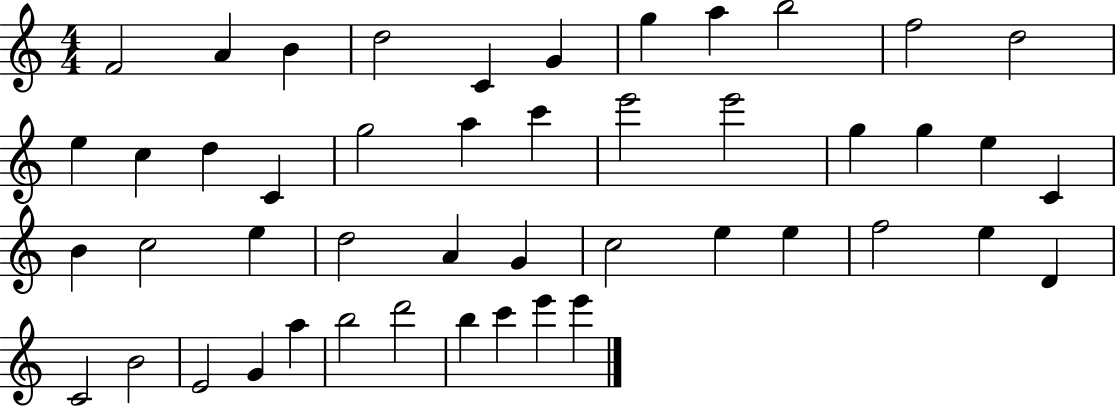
{
  \clef treble
  \numericTimeSignature
  \time 4/4
  \key c \major
  f'2 a'4 b'4 | d''2 c'4 g'4 | g''4 a''4 b''2 | f''2 d''2 | \break e''4 c''4 d''4 c'4 | g''2 a''4 c'''4 | e'''2 e'''2 | g''4 g''4 e''4 c'4 | \break b'4 c''2 e''4 | d''2 a'4 g'4 | c''2 e''4 e''4 | f''2 e''4 d'4 | \break c'2 b'2 | e'2 g'4 a''4 | b''2 d'''2 | b''4 c'''4 e'''4 e'''4 | \break \bar "|."
}